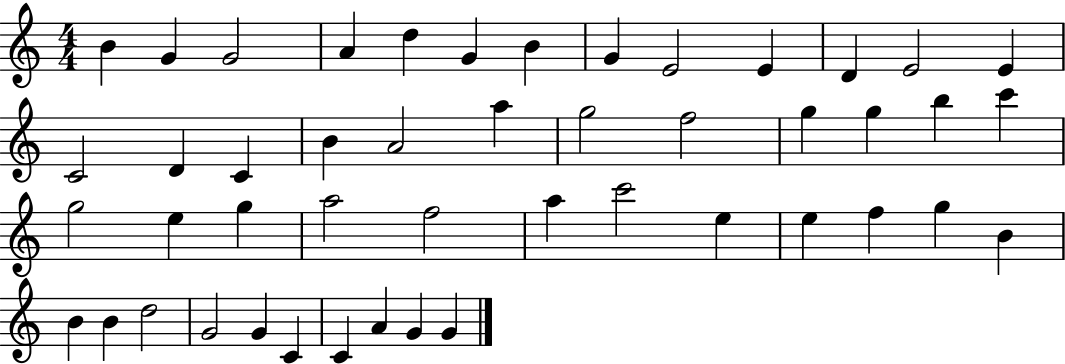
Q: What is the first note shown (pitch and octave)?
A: B4